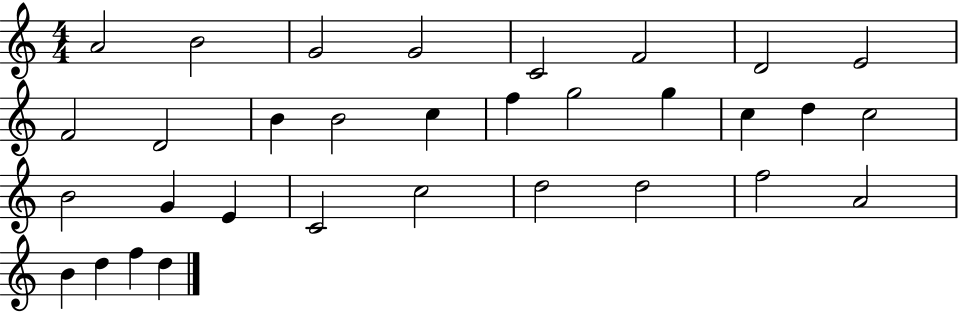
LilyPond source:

{
  \clef treble
  \numericTimeSignature
  \time 4/4
  \key c \major
  a'2 b'2 | g'2 g'2 | c'2 f'2 | d'2 e'2 | \break f'2 d'2 | b'4 b'2 c''4 | f''4 g''2 g''4 | c''4 d''4 c''2 | \break b'2 g'4 e'4 | c'2 c''2 | d''2 d''2 | f''2 a'2 | \break b'4 d''4 f''4 d''4 | \bar "|."
}